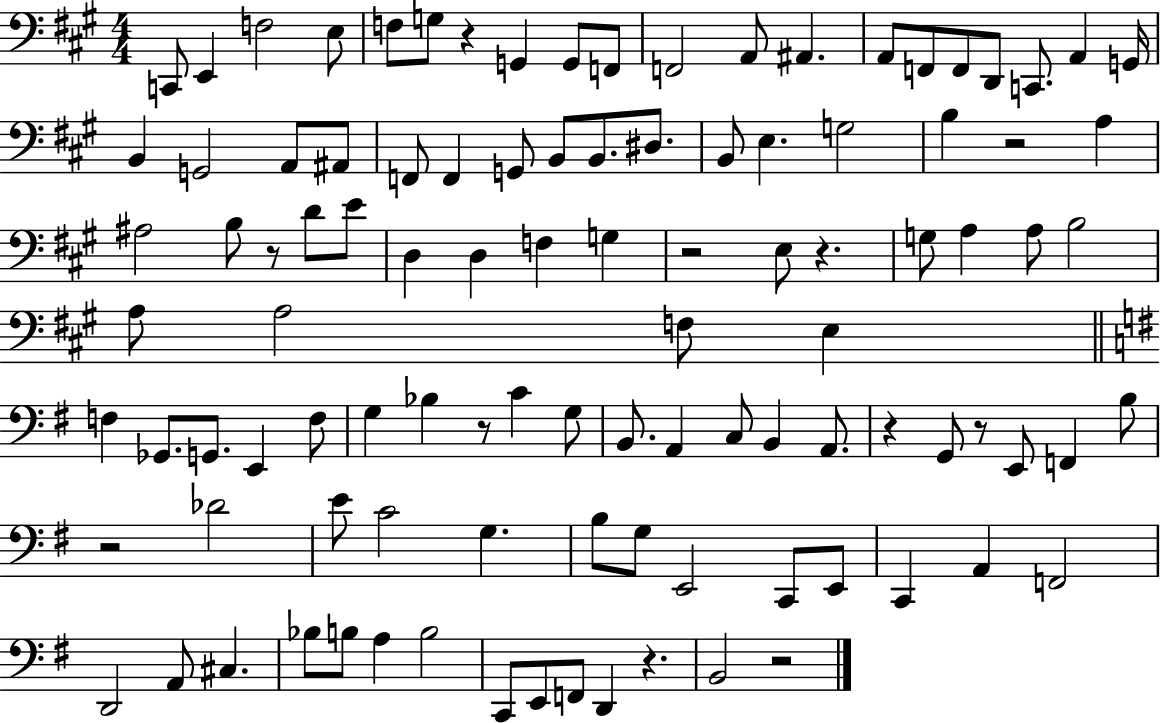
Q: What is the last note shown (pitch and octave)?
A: B2